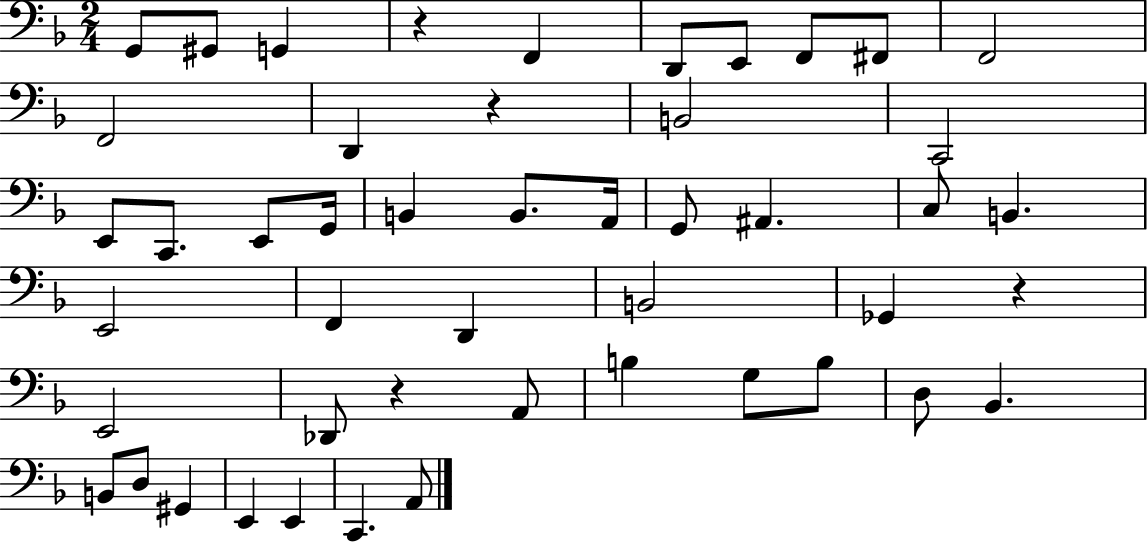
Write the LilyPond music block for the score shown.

{
  \clef bass
  \numericTimeSignature
  \time 2/4
  \key f \major
  g,8 gis,8 g,4 | r4 f,4 | d,8 e,8 f,8 fis,8 | f,2 | \break f,2 | d,4 r4 | b,2 | c,2 | \break e,8 c,8. e,8 g,16 | b,4 b,8. a,16 | g,8 ais,4. | c8 b,4. | \break e,2 | f,4 d,4 | b,2 | ges,4 r4 | \break e,2 | des,8 r4 a,8 | b4 g8 b8 | d8 bes,4. | \break b,8 d8 gis,4 | e,4 e,4 | c,4. a,8 | \bar "|."
}